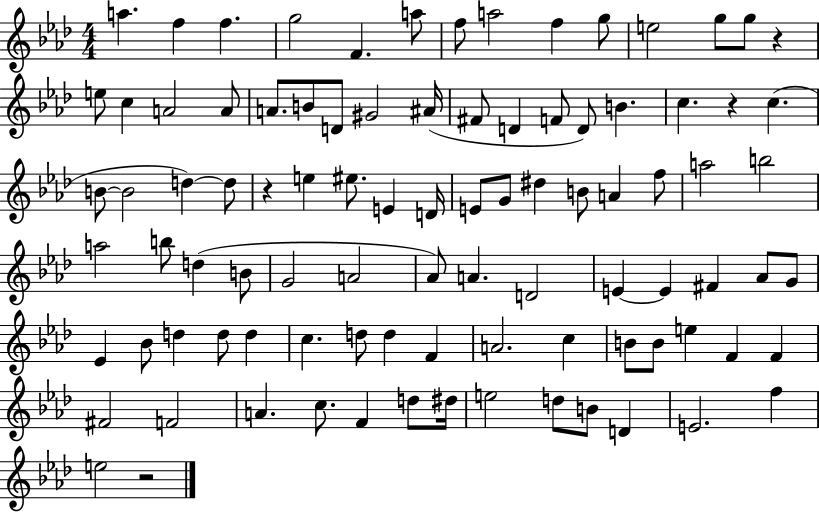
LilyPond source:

{
  \clef treble
  \numericTimeSignature
  \time 4/4
  \key aes \major
  a''4. f''4 f''4. | g''2 f'4. a''8 | f''8 a''2 f''4 g''8 | e''2 g''8 g''8 r4 | \break e''8 c''4 a'2 a'8 | a'8. b'8 d'8 gis'2 ais'16( | fis'8 d'4 f'8 d'8) b'4. | c''4. r4 c''4.( | \break b'8~ b'2 d''4~) d''8 | r4 e''4 eis''8. e'4 d'16 | e'8 g'8 dis''4 b'8 a'4 f''8 | a''2 b''2 | \break a''2 b''8 d''4( b'8 | g'2 a'2 | aes'8) a'4. d'2 | e'4~ e'4 fis'4 aes'8 g'8 | \break ees'4 bes'8 d''4 d''8 d''4 | c''4. d''8 d''4 f'4 | a'2. c''4 | b'8 b'8 e''4 f'4 f'4 | \break fis'2 f'2 | a'4. c''8. f'4 d''8 dis''16 | e''2 d''8 b'8 d'4 | e'2. f''4 | \break e''2 r2 | \bar "|."
}